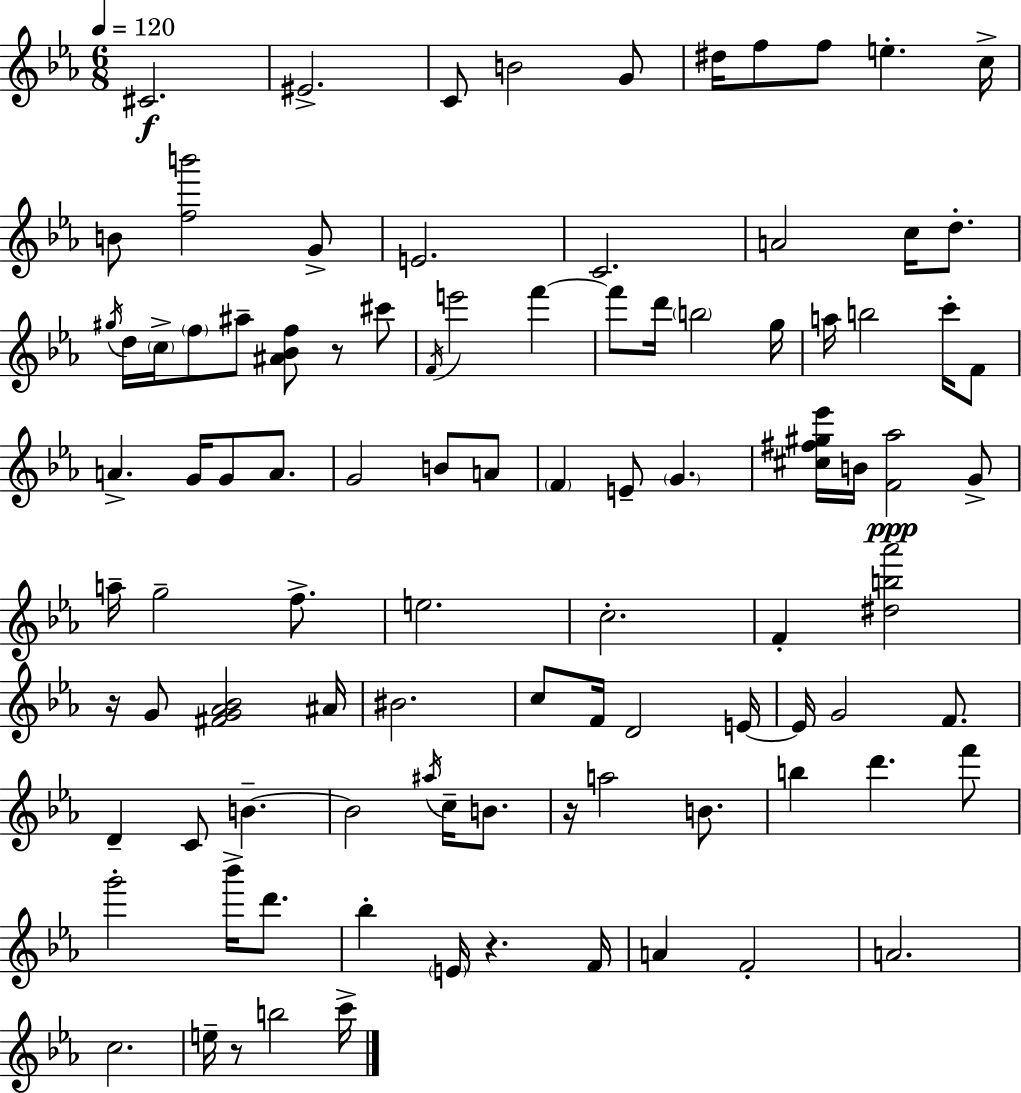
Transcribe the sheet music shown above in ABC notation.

X:1
T:
M:6/8
L:1/8
Q:1/4=120
K:Eb
!f!^C6 | !accent!^E6 | C =B4 G | ^d/2 f f .=e3 !accent!c/2 |
=B [f=b']4 !accent!G | =E6 | C6 | =A4 c/2 .d3/2 |
{/^g/2} d/2 !accent!c/2 f !tenuto!^a [^ABf] z ^c' | {/F/2} =e'4 f'2- | f' d'/2 =b4 g/2 | =a/2 =b4 .c'/2 F |
!accent!=A3 G/2 G =A3/2 | G4 =B =A | F2 !tenuto!=E G3 | [^c^f^ge']/2 =B/2 !ppp![=Fa]4 !accent!=G |
!tenuto!=a/2 !tenuto!g4 !accent!f3/2 | =e6 | .c6 | .F2 [^d=ba']4 |
z/2 G [^FGAB]4 ^A/2 | ^B6 | c F/2 D4 =E/2- | =E/2 G4 F3/2 |
!tenuto!D2 C !tenuto!=B3- | =B4 {/^a/2} !tenuto!c/2 =B3/2 | z/2 =a4 =B3/2 | =b2 d'3 f' |
.g'4 !accent!b'/2 d'3/2 | .b2 =E/2 z3 F/2 | =A2 .F4 | =A6 |
c6 | !tenuto!=e/2 z =b4 !accent!c'/2 |]